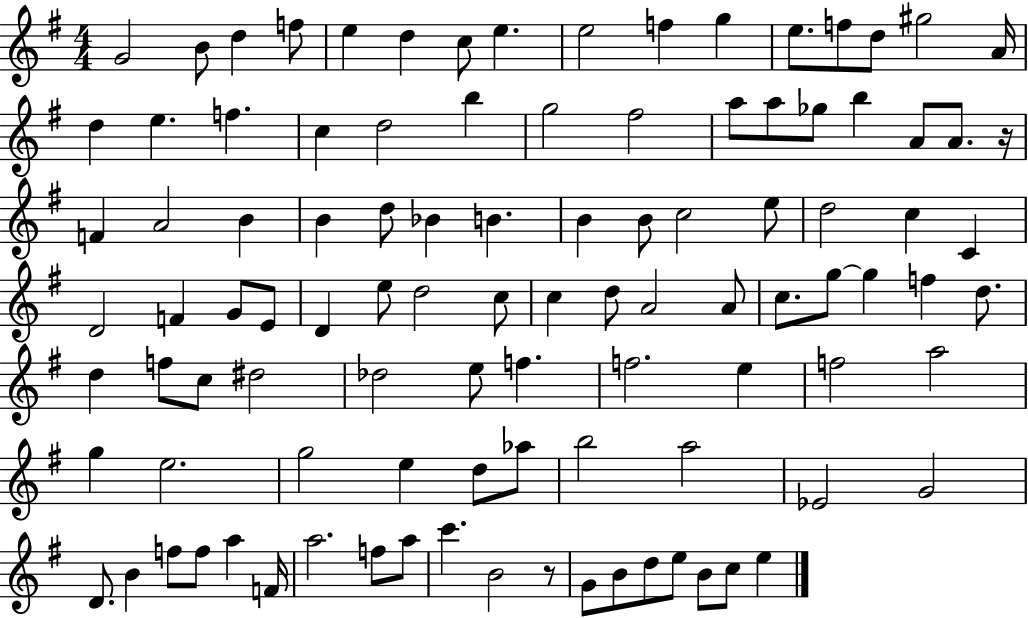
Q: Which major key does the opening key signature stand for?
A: G major